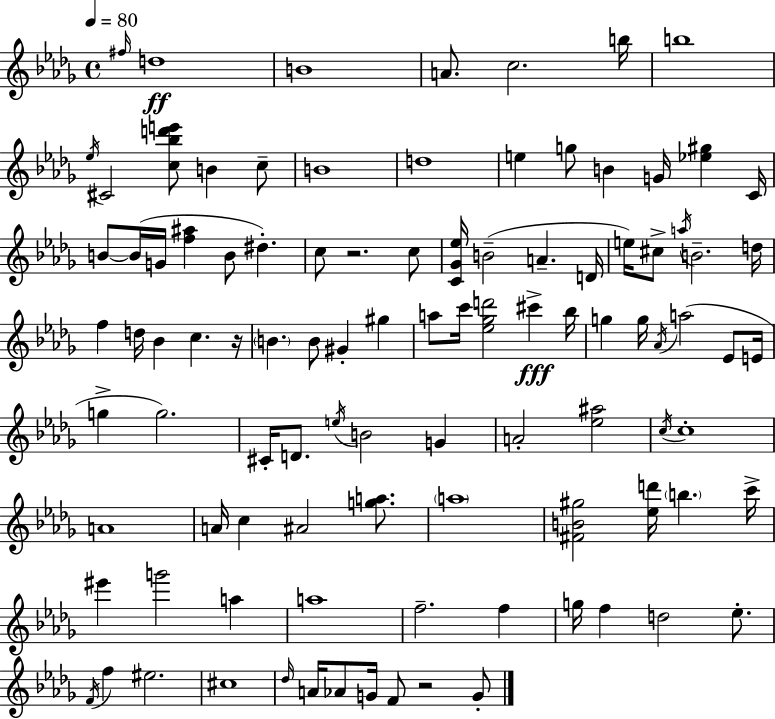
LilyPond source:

{
  \clef treble
  \time 4/4
  \defaultTimeSignature
  \key bes \minor
  \tempo 4 = 80
  \grace { fis''16 }\ff d''1 | b'1 | a'8. c''2. b''16 | b''1 | \break \acciaccatura { ees''16 } cis'2 <c'' bes'' d''' e'''>8 b'4 c''8-- | b'1 | d''1 | e''4 g''8 b'4 g'16 <ees'' gis''>4 c'16 | \break b'8~ b'16( g'16 <f'' ais''>4 b'8 dis''4.-.) | c''8 r2. c''8 | <c' ges' ees''>16 b'2--( a'4.-- d'16 | e''16) cis''8-> \acciaccatura { a''16 } b'2.-- d''16 | \break f''4 d''16 bes'4 c''4. r16 | \parenthesize b'4. b'8 gis'4-. gis''4 | a''8 c'''16 <ees'' ges'' d'''>2 cis'''4->\fff bes''16 | g''4 g''16 \acciaccatura { aes'16 } a''2( ees'8 e'16 | \break g''4-> g''2.) | cis'16-. d'8. \acciaccatura { e''16 } b'2 g'4 | a'2-. <ees'' ais''>2 | \acciaccatura { c''16 } c''1-. | \break a'1 | a'16 c''4 ais'2 <g'' a''>8. | \parenthesize a''1 | <fis' b' gis''>2 <ees'' d'''>16 \parenthesize b''4. c'''16-> | \break eis'''4 g'''2 a''4 | a''1 | f''2.-- f''4 | g''16 f''4 d''2 ees''8.-. | \break \acciaccatura { f'16 } f''4 eis''2. | cis''1 | \grace { des''16 } a'16 aes'8 g'16 f'8 r2 g'8-. | \bar "|."
}